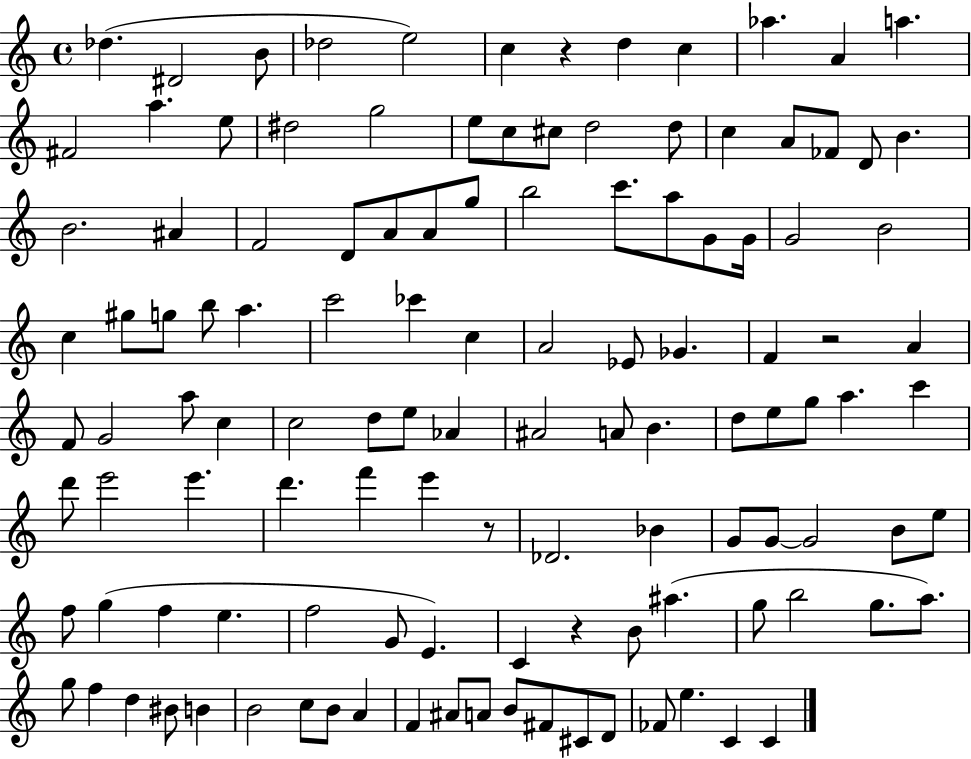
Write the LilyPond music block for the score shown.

{
  \clef treble
  \time 4/4
  \defaultTimeSignature
  \key c \major
  des''4.( dis'2 b'8 | des''2 e''2) | c''4 r4 d''4 c''4 | aes''4. a'4 a''4. | \break fis'2 a''4. e''8 | dis''2 g''2 | e''8 c''8 cis''8 d''2 d''8 | c''4 a'8 fes'8 d'8 b'4. | \break b'2. ais'4 | f'2 d'8 a'8 a'8 g''8 | b''2 c'''8. a''8 g'8 g'16 | g'2 b'2 | \break c''4 gis''8 g''8 b''8 a''4. | c'''2 ces'''4 c''4 | a'2 ees'8 ges'4. | f'4 r2 a'4 | \break f'8 g'2 a''8 c''4 | c''2 d''8 e''8 aes'4 | ais'2 a'8 b'4. | d''8 e''8 g''8 a''4. c'''4 | \break d'''8 e'''2 e'''4. | d'''4. f'''4 e'''4 r8 | des'2. bes'4 | g'8 g'8~ g'2 b'8 e''8 | \break f''8 g''4( f''4 e''4. | f''2 g'8 e'4.) | c'4 r4 b'8 ais''4.( | g''8 b''2 g''8. a''8.) | \break g''8 f''4 d''4 bis'8 b'4 | b'2 c''8 b'8 a'4 | f'4 ais'8 a'8 b'8 fis'8 cis'8 d'8 | fes'8 e''4. c'4 c'4 | \break \bar "|."
}